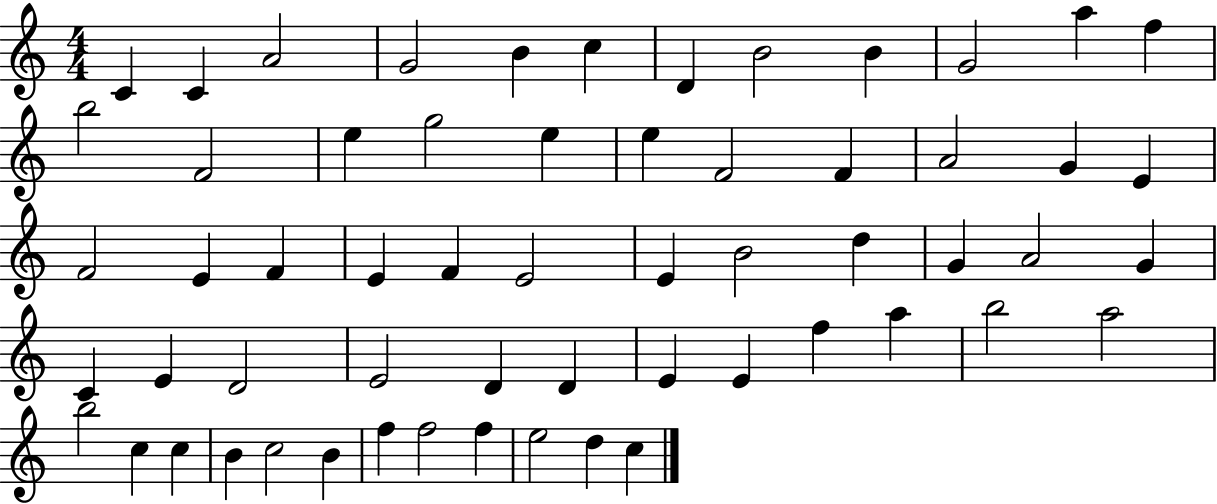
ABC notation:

X:1
T:
M:4/4
L:1/8
K:C
C2 C2 A4 | G4 B2 c2 | D2 B4 B2 | G4 a2 f2 |
b4 F4 | e2 g4 e2 | e2 F4 F2 | A4 G2 E2 |
F4 E2 F2 | E2 F2 E4 | E2 B4 d2 | G2 A4 G2 |
C2 E2 D4 | E4 D2 D2 | E2 E2 f2 a2 | b4 a4 |
b4 c2 c2 | B2 c4 B2 | f2 f4 f2 | e4 d2 c2 |]